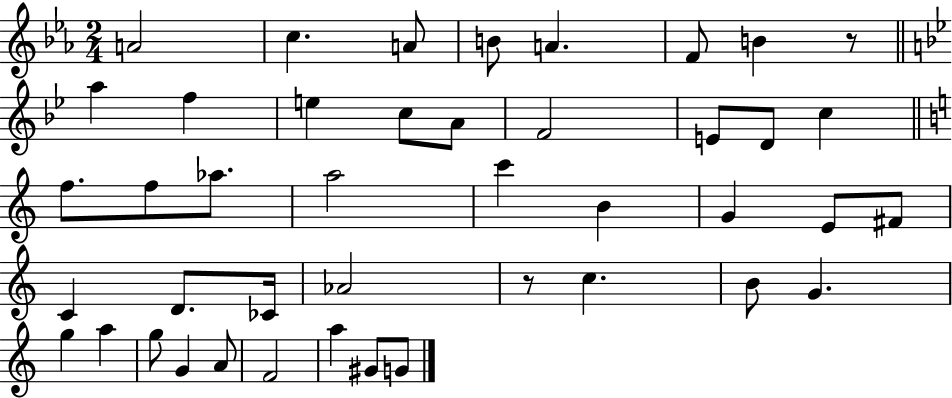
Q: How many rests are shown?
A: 2